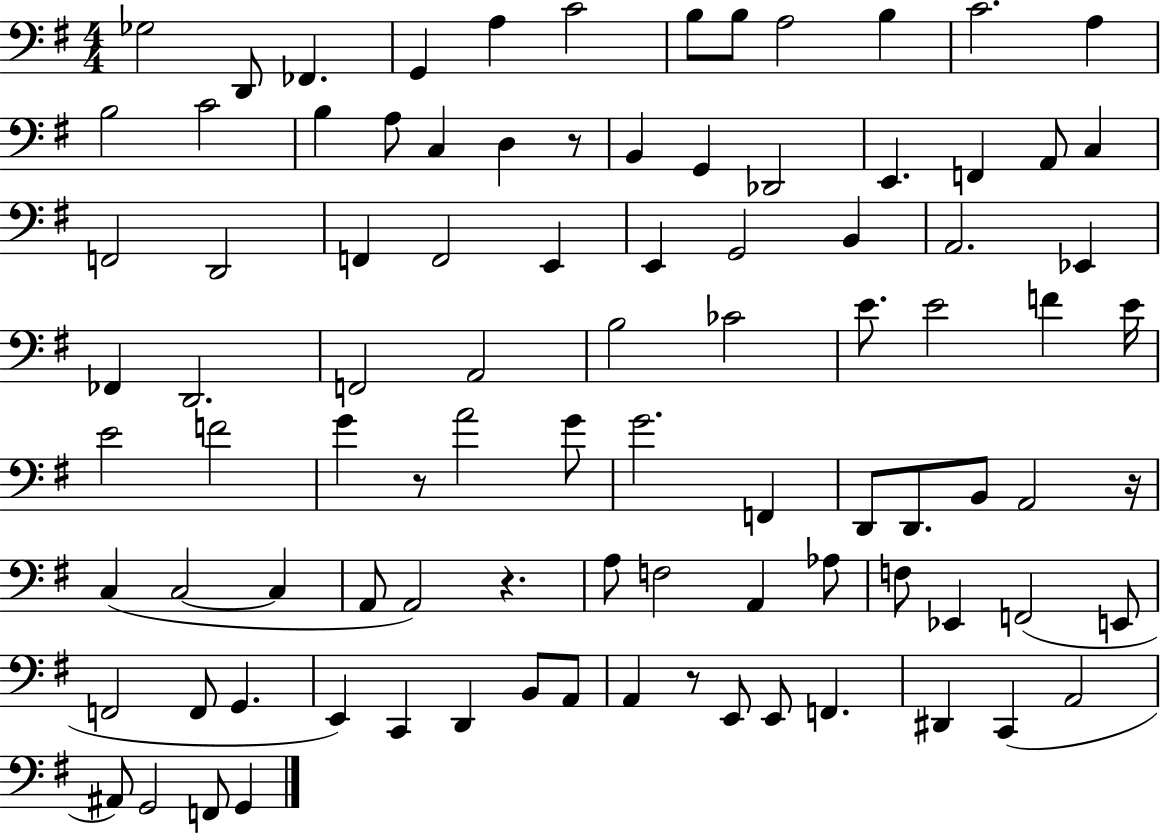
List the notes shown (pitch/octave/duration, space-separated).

Gb3/h D2/e Fb2/q. G2/q A3/q C4/h B3/e B3/e A3/h B3/q C4/h. A3/q B3/h C4/h B3/q A3/e C3/q D3/q R/e B2/q G2/q Db2/h E2/q. F2/q A2/e C3/q F2/h D2/h F2/q F2/h E2/q E2/q G2/h B2/q A2/h. Eb2/q Fb2/q D2/h. F2/h A2/h B3/h Cb4/h E4/e. E4/h F4/q E4/s E4/h F4/h G4/q R/e A4/h G4/e G4/h. F2/q D2/e D2/e. B2/e A2/h R/s C3/q C3/h C3/q A2/e A2/h R/q. A3/e F3/h A2/q Ab3/e F3/e Eb2/q F2/h E2/e F2/h F2/e G2/q. E2/q C2/q D2/q B2/e A2/e A2/q R/e E2/e E2/e F2/q. D#2/q C2/q A2/h A#2/e G2/h F2/e G2/q